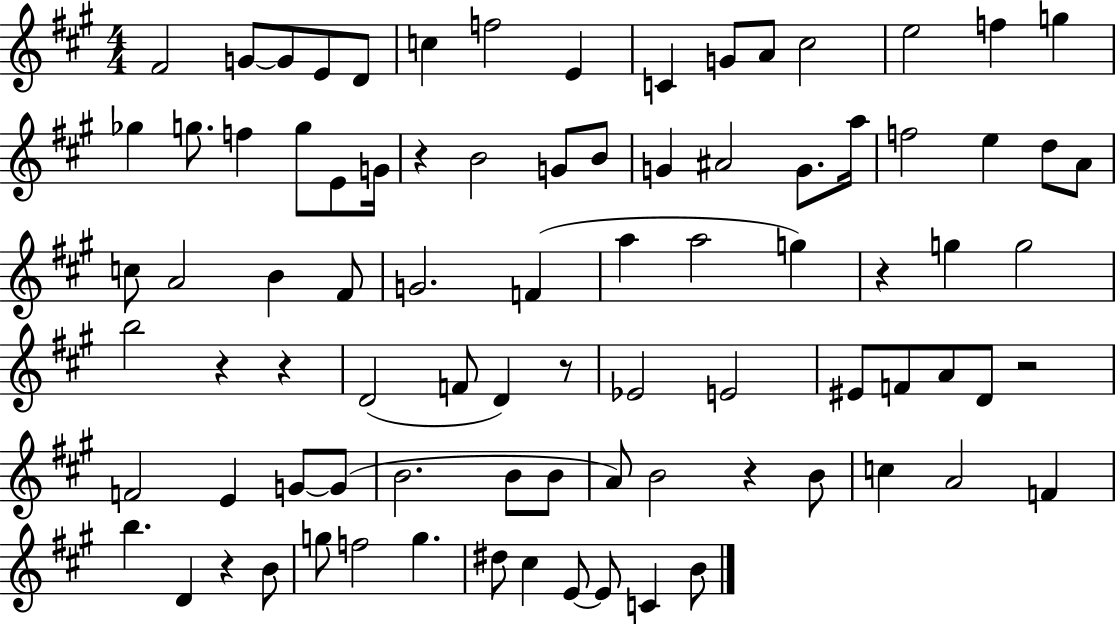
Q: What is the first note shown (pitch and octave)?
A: F#4